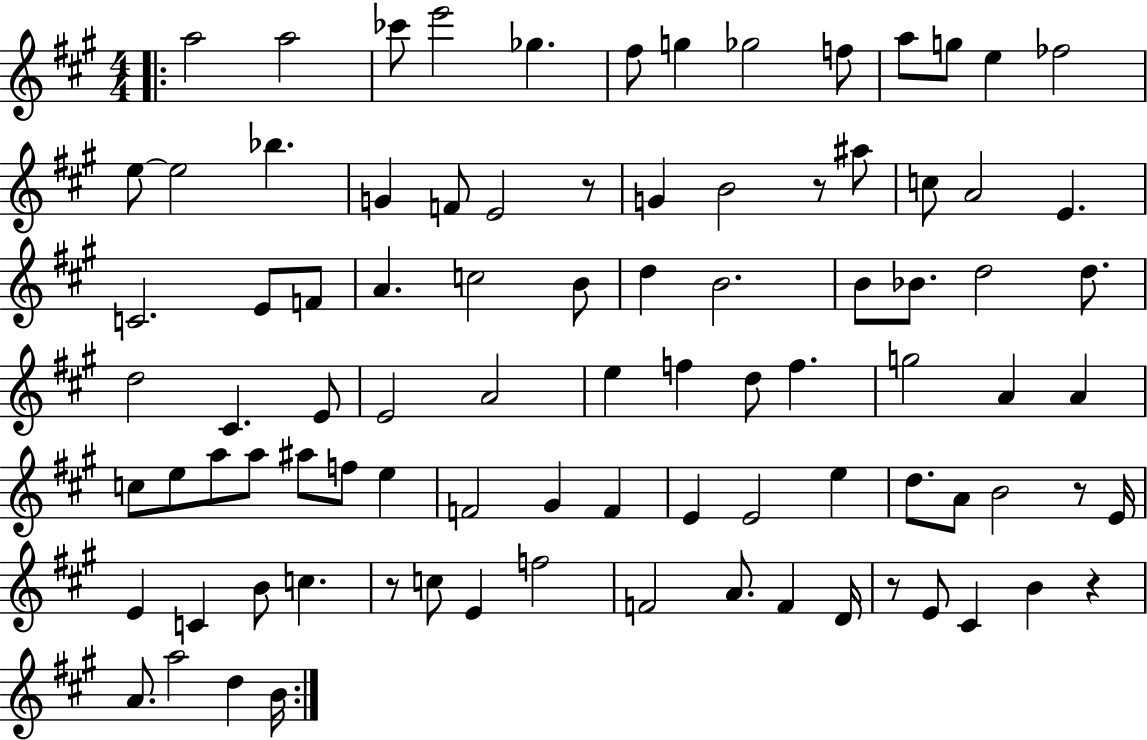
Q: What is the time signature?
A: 4/4